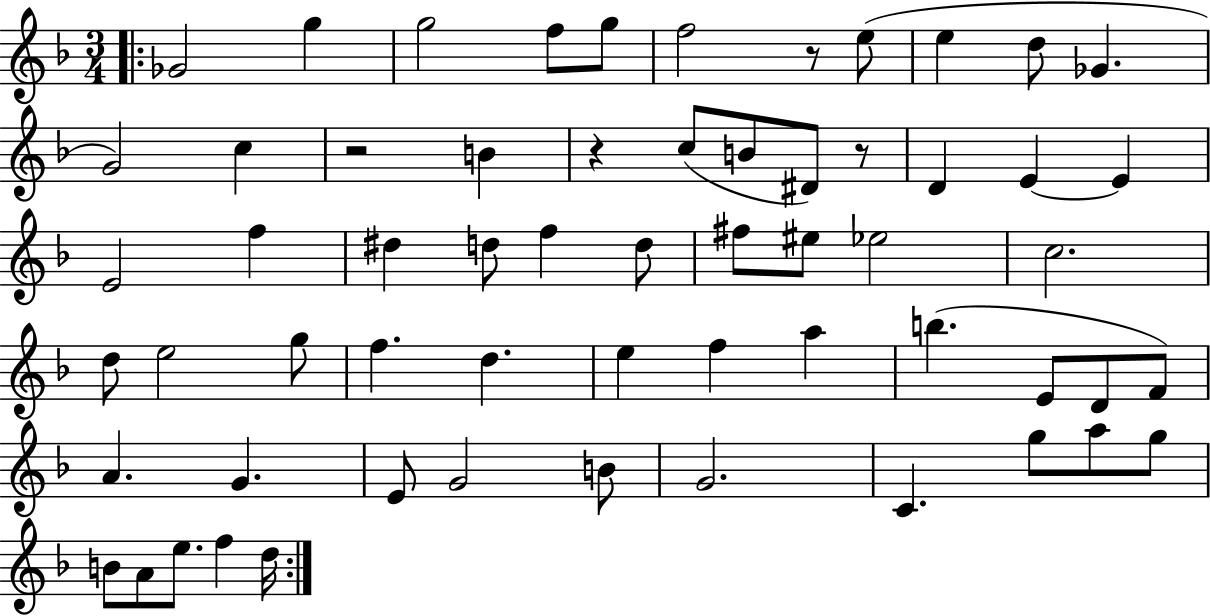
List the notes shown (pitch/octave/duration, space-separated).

Gb4/h G5/q G5/h F5/e G5/e F5/h R/e E5/e E5/q D5/e Gb4/q. G4/h C5/q R/h B4/q R/q C5/e B4/e D#4/e R/e D4/q E4/q E4/q E4/h F5/q D#5/q D5/e F5/q D5/e F#5/e E#5/e Eb5/h C5/h. D5/e E5/h G5/e F5/q. D5/q. E5/q F5/q A5/q B5/q. E4/e D4/e F4/e A4/q. G4/q. E4/e G4/h B4/e G4/h. C4/q. G5/e A5/e G5/e B4/e A4/e E5/e. F5/q D5/s